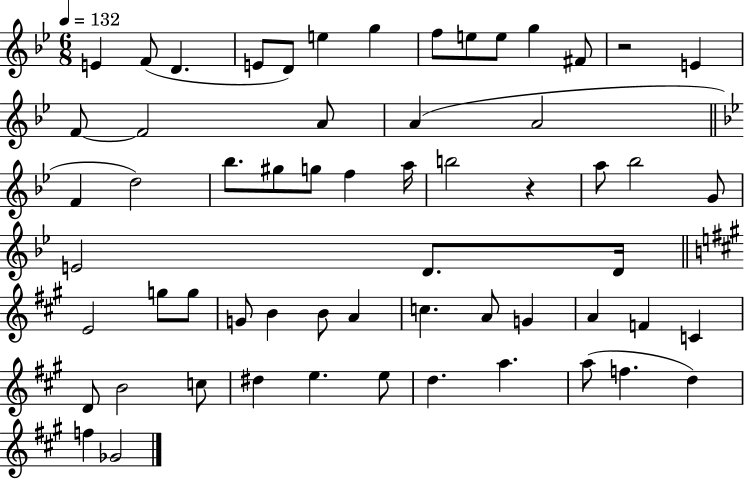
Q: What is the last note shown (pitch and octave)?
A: Gb4